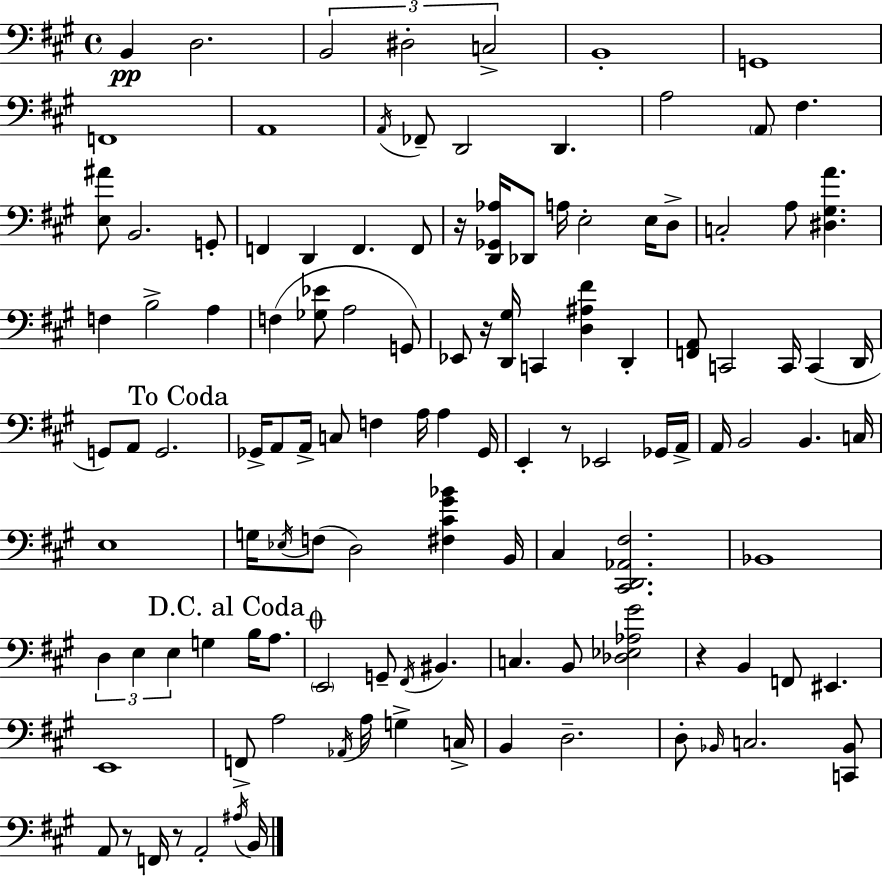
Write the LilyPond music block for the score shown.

{
  \clef bass
  \time 4/4
  \defaultTimeSignature
  \key a \major
  b,4\pp d2. | \tuplet 3/2 { b,2 dis2-. c2-> } | b,1-. | g,1 | \break f,1 | a,1 | \acciaccatura { a,16 } fes,8-- d,2 d,4. | a2 \parenthesize a,8 fis4. | \break <e ais'>8 b,2. g,8-. | f,4 d,4 f,4. f,8 | r16 <d, ges, aes>16 des,8 a16 e2-. e16 d8-> | c2-. a8 <dis gis a'>4. | \break f4 b2-> a4 | f4( <ges ees'>8 a2 g,8) | ees,8 r16 <d, gis>16 c,4 <d ais fis'>4 d,4-. | <f, a,>8 c,2 c,16 c,4( d,16 | \break g,8) a,8 g,2. | \once \override Score.RehearsalMark.break-visibility = #begin-of-line-invisible \once \override Score.RehearsalMark.self-alignment-X = #RIGHT \mark "To Coda" ges,16-> a,8 a,16-> c8 f4 a16 a4 ges,16 | e,4-. r8 ees,2 ges,16 a,16-> | a,16 b,2 b,4. c16 | \break e1 | g16 \acciaccatura { ees16 }( f8 d2) <fis cis' gis' bes'>4 b,16 | cis4 <cis, d, aes, fis>2. | bes,1 | \break \tuplet 3/2 { d4 e4 e4 } g4 b16 a8. | \once \override Score.RehearsalMark.break-visibility = #begin-of-line-invisible \once \override Score.RehearsalMark.self-alignment-X = #RIGHT \mark "D.C. al Coda" <>^\markup { \musicglyph "scripts.coda" } \parenthesize e,2 g,8-- \acciaccatura { fis,16 } bis,4. | c4. b,8 <des ees aes gis'>2 | r4 b,4 f,8 eis,4. | \break e,1 | f,8-> a2 \acciaccatura { aes,16 } a16 g4-> c16-> | b,4 d2.-- | d8-. \grace { bes,16 } c2. <c, bes,>8 | \break a,8 r8 f,16 r8 a,2-. \acciaccatura { ais16 } b,16 | \bar "|."
}